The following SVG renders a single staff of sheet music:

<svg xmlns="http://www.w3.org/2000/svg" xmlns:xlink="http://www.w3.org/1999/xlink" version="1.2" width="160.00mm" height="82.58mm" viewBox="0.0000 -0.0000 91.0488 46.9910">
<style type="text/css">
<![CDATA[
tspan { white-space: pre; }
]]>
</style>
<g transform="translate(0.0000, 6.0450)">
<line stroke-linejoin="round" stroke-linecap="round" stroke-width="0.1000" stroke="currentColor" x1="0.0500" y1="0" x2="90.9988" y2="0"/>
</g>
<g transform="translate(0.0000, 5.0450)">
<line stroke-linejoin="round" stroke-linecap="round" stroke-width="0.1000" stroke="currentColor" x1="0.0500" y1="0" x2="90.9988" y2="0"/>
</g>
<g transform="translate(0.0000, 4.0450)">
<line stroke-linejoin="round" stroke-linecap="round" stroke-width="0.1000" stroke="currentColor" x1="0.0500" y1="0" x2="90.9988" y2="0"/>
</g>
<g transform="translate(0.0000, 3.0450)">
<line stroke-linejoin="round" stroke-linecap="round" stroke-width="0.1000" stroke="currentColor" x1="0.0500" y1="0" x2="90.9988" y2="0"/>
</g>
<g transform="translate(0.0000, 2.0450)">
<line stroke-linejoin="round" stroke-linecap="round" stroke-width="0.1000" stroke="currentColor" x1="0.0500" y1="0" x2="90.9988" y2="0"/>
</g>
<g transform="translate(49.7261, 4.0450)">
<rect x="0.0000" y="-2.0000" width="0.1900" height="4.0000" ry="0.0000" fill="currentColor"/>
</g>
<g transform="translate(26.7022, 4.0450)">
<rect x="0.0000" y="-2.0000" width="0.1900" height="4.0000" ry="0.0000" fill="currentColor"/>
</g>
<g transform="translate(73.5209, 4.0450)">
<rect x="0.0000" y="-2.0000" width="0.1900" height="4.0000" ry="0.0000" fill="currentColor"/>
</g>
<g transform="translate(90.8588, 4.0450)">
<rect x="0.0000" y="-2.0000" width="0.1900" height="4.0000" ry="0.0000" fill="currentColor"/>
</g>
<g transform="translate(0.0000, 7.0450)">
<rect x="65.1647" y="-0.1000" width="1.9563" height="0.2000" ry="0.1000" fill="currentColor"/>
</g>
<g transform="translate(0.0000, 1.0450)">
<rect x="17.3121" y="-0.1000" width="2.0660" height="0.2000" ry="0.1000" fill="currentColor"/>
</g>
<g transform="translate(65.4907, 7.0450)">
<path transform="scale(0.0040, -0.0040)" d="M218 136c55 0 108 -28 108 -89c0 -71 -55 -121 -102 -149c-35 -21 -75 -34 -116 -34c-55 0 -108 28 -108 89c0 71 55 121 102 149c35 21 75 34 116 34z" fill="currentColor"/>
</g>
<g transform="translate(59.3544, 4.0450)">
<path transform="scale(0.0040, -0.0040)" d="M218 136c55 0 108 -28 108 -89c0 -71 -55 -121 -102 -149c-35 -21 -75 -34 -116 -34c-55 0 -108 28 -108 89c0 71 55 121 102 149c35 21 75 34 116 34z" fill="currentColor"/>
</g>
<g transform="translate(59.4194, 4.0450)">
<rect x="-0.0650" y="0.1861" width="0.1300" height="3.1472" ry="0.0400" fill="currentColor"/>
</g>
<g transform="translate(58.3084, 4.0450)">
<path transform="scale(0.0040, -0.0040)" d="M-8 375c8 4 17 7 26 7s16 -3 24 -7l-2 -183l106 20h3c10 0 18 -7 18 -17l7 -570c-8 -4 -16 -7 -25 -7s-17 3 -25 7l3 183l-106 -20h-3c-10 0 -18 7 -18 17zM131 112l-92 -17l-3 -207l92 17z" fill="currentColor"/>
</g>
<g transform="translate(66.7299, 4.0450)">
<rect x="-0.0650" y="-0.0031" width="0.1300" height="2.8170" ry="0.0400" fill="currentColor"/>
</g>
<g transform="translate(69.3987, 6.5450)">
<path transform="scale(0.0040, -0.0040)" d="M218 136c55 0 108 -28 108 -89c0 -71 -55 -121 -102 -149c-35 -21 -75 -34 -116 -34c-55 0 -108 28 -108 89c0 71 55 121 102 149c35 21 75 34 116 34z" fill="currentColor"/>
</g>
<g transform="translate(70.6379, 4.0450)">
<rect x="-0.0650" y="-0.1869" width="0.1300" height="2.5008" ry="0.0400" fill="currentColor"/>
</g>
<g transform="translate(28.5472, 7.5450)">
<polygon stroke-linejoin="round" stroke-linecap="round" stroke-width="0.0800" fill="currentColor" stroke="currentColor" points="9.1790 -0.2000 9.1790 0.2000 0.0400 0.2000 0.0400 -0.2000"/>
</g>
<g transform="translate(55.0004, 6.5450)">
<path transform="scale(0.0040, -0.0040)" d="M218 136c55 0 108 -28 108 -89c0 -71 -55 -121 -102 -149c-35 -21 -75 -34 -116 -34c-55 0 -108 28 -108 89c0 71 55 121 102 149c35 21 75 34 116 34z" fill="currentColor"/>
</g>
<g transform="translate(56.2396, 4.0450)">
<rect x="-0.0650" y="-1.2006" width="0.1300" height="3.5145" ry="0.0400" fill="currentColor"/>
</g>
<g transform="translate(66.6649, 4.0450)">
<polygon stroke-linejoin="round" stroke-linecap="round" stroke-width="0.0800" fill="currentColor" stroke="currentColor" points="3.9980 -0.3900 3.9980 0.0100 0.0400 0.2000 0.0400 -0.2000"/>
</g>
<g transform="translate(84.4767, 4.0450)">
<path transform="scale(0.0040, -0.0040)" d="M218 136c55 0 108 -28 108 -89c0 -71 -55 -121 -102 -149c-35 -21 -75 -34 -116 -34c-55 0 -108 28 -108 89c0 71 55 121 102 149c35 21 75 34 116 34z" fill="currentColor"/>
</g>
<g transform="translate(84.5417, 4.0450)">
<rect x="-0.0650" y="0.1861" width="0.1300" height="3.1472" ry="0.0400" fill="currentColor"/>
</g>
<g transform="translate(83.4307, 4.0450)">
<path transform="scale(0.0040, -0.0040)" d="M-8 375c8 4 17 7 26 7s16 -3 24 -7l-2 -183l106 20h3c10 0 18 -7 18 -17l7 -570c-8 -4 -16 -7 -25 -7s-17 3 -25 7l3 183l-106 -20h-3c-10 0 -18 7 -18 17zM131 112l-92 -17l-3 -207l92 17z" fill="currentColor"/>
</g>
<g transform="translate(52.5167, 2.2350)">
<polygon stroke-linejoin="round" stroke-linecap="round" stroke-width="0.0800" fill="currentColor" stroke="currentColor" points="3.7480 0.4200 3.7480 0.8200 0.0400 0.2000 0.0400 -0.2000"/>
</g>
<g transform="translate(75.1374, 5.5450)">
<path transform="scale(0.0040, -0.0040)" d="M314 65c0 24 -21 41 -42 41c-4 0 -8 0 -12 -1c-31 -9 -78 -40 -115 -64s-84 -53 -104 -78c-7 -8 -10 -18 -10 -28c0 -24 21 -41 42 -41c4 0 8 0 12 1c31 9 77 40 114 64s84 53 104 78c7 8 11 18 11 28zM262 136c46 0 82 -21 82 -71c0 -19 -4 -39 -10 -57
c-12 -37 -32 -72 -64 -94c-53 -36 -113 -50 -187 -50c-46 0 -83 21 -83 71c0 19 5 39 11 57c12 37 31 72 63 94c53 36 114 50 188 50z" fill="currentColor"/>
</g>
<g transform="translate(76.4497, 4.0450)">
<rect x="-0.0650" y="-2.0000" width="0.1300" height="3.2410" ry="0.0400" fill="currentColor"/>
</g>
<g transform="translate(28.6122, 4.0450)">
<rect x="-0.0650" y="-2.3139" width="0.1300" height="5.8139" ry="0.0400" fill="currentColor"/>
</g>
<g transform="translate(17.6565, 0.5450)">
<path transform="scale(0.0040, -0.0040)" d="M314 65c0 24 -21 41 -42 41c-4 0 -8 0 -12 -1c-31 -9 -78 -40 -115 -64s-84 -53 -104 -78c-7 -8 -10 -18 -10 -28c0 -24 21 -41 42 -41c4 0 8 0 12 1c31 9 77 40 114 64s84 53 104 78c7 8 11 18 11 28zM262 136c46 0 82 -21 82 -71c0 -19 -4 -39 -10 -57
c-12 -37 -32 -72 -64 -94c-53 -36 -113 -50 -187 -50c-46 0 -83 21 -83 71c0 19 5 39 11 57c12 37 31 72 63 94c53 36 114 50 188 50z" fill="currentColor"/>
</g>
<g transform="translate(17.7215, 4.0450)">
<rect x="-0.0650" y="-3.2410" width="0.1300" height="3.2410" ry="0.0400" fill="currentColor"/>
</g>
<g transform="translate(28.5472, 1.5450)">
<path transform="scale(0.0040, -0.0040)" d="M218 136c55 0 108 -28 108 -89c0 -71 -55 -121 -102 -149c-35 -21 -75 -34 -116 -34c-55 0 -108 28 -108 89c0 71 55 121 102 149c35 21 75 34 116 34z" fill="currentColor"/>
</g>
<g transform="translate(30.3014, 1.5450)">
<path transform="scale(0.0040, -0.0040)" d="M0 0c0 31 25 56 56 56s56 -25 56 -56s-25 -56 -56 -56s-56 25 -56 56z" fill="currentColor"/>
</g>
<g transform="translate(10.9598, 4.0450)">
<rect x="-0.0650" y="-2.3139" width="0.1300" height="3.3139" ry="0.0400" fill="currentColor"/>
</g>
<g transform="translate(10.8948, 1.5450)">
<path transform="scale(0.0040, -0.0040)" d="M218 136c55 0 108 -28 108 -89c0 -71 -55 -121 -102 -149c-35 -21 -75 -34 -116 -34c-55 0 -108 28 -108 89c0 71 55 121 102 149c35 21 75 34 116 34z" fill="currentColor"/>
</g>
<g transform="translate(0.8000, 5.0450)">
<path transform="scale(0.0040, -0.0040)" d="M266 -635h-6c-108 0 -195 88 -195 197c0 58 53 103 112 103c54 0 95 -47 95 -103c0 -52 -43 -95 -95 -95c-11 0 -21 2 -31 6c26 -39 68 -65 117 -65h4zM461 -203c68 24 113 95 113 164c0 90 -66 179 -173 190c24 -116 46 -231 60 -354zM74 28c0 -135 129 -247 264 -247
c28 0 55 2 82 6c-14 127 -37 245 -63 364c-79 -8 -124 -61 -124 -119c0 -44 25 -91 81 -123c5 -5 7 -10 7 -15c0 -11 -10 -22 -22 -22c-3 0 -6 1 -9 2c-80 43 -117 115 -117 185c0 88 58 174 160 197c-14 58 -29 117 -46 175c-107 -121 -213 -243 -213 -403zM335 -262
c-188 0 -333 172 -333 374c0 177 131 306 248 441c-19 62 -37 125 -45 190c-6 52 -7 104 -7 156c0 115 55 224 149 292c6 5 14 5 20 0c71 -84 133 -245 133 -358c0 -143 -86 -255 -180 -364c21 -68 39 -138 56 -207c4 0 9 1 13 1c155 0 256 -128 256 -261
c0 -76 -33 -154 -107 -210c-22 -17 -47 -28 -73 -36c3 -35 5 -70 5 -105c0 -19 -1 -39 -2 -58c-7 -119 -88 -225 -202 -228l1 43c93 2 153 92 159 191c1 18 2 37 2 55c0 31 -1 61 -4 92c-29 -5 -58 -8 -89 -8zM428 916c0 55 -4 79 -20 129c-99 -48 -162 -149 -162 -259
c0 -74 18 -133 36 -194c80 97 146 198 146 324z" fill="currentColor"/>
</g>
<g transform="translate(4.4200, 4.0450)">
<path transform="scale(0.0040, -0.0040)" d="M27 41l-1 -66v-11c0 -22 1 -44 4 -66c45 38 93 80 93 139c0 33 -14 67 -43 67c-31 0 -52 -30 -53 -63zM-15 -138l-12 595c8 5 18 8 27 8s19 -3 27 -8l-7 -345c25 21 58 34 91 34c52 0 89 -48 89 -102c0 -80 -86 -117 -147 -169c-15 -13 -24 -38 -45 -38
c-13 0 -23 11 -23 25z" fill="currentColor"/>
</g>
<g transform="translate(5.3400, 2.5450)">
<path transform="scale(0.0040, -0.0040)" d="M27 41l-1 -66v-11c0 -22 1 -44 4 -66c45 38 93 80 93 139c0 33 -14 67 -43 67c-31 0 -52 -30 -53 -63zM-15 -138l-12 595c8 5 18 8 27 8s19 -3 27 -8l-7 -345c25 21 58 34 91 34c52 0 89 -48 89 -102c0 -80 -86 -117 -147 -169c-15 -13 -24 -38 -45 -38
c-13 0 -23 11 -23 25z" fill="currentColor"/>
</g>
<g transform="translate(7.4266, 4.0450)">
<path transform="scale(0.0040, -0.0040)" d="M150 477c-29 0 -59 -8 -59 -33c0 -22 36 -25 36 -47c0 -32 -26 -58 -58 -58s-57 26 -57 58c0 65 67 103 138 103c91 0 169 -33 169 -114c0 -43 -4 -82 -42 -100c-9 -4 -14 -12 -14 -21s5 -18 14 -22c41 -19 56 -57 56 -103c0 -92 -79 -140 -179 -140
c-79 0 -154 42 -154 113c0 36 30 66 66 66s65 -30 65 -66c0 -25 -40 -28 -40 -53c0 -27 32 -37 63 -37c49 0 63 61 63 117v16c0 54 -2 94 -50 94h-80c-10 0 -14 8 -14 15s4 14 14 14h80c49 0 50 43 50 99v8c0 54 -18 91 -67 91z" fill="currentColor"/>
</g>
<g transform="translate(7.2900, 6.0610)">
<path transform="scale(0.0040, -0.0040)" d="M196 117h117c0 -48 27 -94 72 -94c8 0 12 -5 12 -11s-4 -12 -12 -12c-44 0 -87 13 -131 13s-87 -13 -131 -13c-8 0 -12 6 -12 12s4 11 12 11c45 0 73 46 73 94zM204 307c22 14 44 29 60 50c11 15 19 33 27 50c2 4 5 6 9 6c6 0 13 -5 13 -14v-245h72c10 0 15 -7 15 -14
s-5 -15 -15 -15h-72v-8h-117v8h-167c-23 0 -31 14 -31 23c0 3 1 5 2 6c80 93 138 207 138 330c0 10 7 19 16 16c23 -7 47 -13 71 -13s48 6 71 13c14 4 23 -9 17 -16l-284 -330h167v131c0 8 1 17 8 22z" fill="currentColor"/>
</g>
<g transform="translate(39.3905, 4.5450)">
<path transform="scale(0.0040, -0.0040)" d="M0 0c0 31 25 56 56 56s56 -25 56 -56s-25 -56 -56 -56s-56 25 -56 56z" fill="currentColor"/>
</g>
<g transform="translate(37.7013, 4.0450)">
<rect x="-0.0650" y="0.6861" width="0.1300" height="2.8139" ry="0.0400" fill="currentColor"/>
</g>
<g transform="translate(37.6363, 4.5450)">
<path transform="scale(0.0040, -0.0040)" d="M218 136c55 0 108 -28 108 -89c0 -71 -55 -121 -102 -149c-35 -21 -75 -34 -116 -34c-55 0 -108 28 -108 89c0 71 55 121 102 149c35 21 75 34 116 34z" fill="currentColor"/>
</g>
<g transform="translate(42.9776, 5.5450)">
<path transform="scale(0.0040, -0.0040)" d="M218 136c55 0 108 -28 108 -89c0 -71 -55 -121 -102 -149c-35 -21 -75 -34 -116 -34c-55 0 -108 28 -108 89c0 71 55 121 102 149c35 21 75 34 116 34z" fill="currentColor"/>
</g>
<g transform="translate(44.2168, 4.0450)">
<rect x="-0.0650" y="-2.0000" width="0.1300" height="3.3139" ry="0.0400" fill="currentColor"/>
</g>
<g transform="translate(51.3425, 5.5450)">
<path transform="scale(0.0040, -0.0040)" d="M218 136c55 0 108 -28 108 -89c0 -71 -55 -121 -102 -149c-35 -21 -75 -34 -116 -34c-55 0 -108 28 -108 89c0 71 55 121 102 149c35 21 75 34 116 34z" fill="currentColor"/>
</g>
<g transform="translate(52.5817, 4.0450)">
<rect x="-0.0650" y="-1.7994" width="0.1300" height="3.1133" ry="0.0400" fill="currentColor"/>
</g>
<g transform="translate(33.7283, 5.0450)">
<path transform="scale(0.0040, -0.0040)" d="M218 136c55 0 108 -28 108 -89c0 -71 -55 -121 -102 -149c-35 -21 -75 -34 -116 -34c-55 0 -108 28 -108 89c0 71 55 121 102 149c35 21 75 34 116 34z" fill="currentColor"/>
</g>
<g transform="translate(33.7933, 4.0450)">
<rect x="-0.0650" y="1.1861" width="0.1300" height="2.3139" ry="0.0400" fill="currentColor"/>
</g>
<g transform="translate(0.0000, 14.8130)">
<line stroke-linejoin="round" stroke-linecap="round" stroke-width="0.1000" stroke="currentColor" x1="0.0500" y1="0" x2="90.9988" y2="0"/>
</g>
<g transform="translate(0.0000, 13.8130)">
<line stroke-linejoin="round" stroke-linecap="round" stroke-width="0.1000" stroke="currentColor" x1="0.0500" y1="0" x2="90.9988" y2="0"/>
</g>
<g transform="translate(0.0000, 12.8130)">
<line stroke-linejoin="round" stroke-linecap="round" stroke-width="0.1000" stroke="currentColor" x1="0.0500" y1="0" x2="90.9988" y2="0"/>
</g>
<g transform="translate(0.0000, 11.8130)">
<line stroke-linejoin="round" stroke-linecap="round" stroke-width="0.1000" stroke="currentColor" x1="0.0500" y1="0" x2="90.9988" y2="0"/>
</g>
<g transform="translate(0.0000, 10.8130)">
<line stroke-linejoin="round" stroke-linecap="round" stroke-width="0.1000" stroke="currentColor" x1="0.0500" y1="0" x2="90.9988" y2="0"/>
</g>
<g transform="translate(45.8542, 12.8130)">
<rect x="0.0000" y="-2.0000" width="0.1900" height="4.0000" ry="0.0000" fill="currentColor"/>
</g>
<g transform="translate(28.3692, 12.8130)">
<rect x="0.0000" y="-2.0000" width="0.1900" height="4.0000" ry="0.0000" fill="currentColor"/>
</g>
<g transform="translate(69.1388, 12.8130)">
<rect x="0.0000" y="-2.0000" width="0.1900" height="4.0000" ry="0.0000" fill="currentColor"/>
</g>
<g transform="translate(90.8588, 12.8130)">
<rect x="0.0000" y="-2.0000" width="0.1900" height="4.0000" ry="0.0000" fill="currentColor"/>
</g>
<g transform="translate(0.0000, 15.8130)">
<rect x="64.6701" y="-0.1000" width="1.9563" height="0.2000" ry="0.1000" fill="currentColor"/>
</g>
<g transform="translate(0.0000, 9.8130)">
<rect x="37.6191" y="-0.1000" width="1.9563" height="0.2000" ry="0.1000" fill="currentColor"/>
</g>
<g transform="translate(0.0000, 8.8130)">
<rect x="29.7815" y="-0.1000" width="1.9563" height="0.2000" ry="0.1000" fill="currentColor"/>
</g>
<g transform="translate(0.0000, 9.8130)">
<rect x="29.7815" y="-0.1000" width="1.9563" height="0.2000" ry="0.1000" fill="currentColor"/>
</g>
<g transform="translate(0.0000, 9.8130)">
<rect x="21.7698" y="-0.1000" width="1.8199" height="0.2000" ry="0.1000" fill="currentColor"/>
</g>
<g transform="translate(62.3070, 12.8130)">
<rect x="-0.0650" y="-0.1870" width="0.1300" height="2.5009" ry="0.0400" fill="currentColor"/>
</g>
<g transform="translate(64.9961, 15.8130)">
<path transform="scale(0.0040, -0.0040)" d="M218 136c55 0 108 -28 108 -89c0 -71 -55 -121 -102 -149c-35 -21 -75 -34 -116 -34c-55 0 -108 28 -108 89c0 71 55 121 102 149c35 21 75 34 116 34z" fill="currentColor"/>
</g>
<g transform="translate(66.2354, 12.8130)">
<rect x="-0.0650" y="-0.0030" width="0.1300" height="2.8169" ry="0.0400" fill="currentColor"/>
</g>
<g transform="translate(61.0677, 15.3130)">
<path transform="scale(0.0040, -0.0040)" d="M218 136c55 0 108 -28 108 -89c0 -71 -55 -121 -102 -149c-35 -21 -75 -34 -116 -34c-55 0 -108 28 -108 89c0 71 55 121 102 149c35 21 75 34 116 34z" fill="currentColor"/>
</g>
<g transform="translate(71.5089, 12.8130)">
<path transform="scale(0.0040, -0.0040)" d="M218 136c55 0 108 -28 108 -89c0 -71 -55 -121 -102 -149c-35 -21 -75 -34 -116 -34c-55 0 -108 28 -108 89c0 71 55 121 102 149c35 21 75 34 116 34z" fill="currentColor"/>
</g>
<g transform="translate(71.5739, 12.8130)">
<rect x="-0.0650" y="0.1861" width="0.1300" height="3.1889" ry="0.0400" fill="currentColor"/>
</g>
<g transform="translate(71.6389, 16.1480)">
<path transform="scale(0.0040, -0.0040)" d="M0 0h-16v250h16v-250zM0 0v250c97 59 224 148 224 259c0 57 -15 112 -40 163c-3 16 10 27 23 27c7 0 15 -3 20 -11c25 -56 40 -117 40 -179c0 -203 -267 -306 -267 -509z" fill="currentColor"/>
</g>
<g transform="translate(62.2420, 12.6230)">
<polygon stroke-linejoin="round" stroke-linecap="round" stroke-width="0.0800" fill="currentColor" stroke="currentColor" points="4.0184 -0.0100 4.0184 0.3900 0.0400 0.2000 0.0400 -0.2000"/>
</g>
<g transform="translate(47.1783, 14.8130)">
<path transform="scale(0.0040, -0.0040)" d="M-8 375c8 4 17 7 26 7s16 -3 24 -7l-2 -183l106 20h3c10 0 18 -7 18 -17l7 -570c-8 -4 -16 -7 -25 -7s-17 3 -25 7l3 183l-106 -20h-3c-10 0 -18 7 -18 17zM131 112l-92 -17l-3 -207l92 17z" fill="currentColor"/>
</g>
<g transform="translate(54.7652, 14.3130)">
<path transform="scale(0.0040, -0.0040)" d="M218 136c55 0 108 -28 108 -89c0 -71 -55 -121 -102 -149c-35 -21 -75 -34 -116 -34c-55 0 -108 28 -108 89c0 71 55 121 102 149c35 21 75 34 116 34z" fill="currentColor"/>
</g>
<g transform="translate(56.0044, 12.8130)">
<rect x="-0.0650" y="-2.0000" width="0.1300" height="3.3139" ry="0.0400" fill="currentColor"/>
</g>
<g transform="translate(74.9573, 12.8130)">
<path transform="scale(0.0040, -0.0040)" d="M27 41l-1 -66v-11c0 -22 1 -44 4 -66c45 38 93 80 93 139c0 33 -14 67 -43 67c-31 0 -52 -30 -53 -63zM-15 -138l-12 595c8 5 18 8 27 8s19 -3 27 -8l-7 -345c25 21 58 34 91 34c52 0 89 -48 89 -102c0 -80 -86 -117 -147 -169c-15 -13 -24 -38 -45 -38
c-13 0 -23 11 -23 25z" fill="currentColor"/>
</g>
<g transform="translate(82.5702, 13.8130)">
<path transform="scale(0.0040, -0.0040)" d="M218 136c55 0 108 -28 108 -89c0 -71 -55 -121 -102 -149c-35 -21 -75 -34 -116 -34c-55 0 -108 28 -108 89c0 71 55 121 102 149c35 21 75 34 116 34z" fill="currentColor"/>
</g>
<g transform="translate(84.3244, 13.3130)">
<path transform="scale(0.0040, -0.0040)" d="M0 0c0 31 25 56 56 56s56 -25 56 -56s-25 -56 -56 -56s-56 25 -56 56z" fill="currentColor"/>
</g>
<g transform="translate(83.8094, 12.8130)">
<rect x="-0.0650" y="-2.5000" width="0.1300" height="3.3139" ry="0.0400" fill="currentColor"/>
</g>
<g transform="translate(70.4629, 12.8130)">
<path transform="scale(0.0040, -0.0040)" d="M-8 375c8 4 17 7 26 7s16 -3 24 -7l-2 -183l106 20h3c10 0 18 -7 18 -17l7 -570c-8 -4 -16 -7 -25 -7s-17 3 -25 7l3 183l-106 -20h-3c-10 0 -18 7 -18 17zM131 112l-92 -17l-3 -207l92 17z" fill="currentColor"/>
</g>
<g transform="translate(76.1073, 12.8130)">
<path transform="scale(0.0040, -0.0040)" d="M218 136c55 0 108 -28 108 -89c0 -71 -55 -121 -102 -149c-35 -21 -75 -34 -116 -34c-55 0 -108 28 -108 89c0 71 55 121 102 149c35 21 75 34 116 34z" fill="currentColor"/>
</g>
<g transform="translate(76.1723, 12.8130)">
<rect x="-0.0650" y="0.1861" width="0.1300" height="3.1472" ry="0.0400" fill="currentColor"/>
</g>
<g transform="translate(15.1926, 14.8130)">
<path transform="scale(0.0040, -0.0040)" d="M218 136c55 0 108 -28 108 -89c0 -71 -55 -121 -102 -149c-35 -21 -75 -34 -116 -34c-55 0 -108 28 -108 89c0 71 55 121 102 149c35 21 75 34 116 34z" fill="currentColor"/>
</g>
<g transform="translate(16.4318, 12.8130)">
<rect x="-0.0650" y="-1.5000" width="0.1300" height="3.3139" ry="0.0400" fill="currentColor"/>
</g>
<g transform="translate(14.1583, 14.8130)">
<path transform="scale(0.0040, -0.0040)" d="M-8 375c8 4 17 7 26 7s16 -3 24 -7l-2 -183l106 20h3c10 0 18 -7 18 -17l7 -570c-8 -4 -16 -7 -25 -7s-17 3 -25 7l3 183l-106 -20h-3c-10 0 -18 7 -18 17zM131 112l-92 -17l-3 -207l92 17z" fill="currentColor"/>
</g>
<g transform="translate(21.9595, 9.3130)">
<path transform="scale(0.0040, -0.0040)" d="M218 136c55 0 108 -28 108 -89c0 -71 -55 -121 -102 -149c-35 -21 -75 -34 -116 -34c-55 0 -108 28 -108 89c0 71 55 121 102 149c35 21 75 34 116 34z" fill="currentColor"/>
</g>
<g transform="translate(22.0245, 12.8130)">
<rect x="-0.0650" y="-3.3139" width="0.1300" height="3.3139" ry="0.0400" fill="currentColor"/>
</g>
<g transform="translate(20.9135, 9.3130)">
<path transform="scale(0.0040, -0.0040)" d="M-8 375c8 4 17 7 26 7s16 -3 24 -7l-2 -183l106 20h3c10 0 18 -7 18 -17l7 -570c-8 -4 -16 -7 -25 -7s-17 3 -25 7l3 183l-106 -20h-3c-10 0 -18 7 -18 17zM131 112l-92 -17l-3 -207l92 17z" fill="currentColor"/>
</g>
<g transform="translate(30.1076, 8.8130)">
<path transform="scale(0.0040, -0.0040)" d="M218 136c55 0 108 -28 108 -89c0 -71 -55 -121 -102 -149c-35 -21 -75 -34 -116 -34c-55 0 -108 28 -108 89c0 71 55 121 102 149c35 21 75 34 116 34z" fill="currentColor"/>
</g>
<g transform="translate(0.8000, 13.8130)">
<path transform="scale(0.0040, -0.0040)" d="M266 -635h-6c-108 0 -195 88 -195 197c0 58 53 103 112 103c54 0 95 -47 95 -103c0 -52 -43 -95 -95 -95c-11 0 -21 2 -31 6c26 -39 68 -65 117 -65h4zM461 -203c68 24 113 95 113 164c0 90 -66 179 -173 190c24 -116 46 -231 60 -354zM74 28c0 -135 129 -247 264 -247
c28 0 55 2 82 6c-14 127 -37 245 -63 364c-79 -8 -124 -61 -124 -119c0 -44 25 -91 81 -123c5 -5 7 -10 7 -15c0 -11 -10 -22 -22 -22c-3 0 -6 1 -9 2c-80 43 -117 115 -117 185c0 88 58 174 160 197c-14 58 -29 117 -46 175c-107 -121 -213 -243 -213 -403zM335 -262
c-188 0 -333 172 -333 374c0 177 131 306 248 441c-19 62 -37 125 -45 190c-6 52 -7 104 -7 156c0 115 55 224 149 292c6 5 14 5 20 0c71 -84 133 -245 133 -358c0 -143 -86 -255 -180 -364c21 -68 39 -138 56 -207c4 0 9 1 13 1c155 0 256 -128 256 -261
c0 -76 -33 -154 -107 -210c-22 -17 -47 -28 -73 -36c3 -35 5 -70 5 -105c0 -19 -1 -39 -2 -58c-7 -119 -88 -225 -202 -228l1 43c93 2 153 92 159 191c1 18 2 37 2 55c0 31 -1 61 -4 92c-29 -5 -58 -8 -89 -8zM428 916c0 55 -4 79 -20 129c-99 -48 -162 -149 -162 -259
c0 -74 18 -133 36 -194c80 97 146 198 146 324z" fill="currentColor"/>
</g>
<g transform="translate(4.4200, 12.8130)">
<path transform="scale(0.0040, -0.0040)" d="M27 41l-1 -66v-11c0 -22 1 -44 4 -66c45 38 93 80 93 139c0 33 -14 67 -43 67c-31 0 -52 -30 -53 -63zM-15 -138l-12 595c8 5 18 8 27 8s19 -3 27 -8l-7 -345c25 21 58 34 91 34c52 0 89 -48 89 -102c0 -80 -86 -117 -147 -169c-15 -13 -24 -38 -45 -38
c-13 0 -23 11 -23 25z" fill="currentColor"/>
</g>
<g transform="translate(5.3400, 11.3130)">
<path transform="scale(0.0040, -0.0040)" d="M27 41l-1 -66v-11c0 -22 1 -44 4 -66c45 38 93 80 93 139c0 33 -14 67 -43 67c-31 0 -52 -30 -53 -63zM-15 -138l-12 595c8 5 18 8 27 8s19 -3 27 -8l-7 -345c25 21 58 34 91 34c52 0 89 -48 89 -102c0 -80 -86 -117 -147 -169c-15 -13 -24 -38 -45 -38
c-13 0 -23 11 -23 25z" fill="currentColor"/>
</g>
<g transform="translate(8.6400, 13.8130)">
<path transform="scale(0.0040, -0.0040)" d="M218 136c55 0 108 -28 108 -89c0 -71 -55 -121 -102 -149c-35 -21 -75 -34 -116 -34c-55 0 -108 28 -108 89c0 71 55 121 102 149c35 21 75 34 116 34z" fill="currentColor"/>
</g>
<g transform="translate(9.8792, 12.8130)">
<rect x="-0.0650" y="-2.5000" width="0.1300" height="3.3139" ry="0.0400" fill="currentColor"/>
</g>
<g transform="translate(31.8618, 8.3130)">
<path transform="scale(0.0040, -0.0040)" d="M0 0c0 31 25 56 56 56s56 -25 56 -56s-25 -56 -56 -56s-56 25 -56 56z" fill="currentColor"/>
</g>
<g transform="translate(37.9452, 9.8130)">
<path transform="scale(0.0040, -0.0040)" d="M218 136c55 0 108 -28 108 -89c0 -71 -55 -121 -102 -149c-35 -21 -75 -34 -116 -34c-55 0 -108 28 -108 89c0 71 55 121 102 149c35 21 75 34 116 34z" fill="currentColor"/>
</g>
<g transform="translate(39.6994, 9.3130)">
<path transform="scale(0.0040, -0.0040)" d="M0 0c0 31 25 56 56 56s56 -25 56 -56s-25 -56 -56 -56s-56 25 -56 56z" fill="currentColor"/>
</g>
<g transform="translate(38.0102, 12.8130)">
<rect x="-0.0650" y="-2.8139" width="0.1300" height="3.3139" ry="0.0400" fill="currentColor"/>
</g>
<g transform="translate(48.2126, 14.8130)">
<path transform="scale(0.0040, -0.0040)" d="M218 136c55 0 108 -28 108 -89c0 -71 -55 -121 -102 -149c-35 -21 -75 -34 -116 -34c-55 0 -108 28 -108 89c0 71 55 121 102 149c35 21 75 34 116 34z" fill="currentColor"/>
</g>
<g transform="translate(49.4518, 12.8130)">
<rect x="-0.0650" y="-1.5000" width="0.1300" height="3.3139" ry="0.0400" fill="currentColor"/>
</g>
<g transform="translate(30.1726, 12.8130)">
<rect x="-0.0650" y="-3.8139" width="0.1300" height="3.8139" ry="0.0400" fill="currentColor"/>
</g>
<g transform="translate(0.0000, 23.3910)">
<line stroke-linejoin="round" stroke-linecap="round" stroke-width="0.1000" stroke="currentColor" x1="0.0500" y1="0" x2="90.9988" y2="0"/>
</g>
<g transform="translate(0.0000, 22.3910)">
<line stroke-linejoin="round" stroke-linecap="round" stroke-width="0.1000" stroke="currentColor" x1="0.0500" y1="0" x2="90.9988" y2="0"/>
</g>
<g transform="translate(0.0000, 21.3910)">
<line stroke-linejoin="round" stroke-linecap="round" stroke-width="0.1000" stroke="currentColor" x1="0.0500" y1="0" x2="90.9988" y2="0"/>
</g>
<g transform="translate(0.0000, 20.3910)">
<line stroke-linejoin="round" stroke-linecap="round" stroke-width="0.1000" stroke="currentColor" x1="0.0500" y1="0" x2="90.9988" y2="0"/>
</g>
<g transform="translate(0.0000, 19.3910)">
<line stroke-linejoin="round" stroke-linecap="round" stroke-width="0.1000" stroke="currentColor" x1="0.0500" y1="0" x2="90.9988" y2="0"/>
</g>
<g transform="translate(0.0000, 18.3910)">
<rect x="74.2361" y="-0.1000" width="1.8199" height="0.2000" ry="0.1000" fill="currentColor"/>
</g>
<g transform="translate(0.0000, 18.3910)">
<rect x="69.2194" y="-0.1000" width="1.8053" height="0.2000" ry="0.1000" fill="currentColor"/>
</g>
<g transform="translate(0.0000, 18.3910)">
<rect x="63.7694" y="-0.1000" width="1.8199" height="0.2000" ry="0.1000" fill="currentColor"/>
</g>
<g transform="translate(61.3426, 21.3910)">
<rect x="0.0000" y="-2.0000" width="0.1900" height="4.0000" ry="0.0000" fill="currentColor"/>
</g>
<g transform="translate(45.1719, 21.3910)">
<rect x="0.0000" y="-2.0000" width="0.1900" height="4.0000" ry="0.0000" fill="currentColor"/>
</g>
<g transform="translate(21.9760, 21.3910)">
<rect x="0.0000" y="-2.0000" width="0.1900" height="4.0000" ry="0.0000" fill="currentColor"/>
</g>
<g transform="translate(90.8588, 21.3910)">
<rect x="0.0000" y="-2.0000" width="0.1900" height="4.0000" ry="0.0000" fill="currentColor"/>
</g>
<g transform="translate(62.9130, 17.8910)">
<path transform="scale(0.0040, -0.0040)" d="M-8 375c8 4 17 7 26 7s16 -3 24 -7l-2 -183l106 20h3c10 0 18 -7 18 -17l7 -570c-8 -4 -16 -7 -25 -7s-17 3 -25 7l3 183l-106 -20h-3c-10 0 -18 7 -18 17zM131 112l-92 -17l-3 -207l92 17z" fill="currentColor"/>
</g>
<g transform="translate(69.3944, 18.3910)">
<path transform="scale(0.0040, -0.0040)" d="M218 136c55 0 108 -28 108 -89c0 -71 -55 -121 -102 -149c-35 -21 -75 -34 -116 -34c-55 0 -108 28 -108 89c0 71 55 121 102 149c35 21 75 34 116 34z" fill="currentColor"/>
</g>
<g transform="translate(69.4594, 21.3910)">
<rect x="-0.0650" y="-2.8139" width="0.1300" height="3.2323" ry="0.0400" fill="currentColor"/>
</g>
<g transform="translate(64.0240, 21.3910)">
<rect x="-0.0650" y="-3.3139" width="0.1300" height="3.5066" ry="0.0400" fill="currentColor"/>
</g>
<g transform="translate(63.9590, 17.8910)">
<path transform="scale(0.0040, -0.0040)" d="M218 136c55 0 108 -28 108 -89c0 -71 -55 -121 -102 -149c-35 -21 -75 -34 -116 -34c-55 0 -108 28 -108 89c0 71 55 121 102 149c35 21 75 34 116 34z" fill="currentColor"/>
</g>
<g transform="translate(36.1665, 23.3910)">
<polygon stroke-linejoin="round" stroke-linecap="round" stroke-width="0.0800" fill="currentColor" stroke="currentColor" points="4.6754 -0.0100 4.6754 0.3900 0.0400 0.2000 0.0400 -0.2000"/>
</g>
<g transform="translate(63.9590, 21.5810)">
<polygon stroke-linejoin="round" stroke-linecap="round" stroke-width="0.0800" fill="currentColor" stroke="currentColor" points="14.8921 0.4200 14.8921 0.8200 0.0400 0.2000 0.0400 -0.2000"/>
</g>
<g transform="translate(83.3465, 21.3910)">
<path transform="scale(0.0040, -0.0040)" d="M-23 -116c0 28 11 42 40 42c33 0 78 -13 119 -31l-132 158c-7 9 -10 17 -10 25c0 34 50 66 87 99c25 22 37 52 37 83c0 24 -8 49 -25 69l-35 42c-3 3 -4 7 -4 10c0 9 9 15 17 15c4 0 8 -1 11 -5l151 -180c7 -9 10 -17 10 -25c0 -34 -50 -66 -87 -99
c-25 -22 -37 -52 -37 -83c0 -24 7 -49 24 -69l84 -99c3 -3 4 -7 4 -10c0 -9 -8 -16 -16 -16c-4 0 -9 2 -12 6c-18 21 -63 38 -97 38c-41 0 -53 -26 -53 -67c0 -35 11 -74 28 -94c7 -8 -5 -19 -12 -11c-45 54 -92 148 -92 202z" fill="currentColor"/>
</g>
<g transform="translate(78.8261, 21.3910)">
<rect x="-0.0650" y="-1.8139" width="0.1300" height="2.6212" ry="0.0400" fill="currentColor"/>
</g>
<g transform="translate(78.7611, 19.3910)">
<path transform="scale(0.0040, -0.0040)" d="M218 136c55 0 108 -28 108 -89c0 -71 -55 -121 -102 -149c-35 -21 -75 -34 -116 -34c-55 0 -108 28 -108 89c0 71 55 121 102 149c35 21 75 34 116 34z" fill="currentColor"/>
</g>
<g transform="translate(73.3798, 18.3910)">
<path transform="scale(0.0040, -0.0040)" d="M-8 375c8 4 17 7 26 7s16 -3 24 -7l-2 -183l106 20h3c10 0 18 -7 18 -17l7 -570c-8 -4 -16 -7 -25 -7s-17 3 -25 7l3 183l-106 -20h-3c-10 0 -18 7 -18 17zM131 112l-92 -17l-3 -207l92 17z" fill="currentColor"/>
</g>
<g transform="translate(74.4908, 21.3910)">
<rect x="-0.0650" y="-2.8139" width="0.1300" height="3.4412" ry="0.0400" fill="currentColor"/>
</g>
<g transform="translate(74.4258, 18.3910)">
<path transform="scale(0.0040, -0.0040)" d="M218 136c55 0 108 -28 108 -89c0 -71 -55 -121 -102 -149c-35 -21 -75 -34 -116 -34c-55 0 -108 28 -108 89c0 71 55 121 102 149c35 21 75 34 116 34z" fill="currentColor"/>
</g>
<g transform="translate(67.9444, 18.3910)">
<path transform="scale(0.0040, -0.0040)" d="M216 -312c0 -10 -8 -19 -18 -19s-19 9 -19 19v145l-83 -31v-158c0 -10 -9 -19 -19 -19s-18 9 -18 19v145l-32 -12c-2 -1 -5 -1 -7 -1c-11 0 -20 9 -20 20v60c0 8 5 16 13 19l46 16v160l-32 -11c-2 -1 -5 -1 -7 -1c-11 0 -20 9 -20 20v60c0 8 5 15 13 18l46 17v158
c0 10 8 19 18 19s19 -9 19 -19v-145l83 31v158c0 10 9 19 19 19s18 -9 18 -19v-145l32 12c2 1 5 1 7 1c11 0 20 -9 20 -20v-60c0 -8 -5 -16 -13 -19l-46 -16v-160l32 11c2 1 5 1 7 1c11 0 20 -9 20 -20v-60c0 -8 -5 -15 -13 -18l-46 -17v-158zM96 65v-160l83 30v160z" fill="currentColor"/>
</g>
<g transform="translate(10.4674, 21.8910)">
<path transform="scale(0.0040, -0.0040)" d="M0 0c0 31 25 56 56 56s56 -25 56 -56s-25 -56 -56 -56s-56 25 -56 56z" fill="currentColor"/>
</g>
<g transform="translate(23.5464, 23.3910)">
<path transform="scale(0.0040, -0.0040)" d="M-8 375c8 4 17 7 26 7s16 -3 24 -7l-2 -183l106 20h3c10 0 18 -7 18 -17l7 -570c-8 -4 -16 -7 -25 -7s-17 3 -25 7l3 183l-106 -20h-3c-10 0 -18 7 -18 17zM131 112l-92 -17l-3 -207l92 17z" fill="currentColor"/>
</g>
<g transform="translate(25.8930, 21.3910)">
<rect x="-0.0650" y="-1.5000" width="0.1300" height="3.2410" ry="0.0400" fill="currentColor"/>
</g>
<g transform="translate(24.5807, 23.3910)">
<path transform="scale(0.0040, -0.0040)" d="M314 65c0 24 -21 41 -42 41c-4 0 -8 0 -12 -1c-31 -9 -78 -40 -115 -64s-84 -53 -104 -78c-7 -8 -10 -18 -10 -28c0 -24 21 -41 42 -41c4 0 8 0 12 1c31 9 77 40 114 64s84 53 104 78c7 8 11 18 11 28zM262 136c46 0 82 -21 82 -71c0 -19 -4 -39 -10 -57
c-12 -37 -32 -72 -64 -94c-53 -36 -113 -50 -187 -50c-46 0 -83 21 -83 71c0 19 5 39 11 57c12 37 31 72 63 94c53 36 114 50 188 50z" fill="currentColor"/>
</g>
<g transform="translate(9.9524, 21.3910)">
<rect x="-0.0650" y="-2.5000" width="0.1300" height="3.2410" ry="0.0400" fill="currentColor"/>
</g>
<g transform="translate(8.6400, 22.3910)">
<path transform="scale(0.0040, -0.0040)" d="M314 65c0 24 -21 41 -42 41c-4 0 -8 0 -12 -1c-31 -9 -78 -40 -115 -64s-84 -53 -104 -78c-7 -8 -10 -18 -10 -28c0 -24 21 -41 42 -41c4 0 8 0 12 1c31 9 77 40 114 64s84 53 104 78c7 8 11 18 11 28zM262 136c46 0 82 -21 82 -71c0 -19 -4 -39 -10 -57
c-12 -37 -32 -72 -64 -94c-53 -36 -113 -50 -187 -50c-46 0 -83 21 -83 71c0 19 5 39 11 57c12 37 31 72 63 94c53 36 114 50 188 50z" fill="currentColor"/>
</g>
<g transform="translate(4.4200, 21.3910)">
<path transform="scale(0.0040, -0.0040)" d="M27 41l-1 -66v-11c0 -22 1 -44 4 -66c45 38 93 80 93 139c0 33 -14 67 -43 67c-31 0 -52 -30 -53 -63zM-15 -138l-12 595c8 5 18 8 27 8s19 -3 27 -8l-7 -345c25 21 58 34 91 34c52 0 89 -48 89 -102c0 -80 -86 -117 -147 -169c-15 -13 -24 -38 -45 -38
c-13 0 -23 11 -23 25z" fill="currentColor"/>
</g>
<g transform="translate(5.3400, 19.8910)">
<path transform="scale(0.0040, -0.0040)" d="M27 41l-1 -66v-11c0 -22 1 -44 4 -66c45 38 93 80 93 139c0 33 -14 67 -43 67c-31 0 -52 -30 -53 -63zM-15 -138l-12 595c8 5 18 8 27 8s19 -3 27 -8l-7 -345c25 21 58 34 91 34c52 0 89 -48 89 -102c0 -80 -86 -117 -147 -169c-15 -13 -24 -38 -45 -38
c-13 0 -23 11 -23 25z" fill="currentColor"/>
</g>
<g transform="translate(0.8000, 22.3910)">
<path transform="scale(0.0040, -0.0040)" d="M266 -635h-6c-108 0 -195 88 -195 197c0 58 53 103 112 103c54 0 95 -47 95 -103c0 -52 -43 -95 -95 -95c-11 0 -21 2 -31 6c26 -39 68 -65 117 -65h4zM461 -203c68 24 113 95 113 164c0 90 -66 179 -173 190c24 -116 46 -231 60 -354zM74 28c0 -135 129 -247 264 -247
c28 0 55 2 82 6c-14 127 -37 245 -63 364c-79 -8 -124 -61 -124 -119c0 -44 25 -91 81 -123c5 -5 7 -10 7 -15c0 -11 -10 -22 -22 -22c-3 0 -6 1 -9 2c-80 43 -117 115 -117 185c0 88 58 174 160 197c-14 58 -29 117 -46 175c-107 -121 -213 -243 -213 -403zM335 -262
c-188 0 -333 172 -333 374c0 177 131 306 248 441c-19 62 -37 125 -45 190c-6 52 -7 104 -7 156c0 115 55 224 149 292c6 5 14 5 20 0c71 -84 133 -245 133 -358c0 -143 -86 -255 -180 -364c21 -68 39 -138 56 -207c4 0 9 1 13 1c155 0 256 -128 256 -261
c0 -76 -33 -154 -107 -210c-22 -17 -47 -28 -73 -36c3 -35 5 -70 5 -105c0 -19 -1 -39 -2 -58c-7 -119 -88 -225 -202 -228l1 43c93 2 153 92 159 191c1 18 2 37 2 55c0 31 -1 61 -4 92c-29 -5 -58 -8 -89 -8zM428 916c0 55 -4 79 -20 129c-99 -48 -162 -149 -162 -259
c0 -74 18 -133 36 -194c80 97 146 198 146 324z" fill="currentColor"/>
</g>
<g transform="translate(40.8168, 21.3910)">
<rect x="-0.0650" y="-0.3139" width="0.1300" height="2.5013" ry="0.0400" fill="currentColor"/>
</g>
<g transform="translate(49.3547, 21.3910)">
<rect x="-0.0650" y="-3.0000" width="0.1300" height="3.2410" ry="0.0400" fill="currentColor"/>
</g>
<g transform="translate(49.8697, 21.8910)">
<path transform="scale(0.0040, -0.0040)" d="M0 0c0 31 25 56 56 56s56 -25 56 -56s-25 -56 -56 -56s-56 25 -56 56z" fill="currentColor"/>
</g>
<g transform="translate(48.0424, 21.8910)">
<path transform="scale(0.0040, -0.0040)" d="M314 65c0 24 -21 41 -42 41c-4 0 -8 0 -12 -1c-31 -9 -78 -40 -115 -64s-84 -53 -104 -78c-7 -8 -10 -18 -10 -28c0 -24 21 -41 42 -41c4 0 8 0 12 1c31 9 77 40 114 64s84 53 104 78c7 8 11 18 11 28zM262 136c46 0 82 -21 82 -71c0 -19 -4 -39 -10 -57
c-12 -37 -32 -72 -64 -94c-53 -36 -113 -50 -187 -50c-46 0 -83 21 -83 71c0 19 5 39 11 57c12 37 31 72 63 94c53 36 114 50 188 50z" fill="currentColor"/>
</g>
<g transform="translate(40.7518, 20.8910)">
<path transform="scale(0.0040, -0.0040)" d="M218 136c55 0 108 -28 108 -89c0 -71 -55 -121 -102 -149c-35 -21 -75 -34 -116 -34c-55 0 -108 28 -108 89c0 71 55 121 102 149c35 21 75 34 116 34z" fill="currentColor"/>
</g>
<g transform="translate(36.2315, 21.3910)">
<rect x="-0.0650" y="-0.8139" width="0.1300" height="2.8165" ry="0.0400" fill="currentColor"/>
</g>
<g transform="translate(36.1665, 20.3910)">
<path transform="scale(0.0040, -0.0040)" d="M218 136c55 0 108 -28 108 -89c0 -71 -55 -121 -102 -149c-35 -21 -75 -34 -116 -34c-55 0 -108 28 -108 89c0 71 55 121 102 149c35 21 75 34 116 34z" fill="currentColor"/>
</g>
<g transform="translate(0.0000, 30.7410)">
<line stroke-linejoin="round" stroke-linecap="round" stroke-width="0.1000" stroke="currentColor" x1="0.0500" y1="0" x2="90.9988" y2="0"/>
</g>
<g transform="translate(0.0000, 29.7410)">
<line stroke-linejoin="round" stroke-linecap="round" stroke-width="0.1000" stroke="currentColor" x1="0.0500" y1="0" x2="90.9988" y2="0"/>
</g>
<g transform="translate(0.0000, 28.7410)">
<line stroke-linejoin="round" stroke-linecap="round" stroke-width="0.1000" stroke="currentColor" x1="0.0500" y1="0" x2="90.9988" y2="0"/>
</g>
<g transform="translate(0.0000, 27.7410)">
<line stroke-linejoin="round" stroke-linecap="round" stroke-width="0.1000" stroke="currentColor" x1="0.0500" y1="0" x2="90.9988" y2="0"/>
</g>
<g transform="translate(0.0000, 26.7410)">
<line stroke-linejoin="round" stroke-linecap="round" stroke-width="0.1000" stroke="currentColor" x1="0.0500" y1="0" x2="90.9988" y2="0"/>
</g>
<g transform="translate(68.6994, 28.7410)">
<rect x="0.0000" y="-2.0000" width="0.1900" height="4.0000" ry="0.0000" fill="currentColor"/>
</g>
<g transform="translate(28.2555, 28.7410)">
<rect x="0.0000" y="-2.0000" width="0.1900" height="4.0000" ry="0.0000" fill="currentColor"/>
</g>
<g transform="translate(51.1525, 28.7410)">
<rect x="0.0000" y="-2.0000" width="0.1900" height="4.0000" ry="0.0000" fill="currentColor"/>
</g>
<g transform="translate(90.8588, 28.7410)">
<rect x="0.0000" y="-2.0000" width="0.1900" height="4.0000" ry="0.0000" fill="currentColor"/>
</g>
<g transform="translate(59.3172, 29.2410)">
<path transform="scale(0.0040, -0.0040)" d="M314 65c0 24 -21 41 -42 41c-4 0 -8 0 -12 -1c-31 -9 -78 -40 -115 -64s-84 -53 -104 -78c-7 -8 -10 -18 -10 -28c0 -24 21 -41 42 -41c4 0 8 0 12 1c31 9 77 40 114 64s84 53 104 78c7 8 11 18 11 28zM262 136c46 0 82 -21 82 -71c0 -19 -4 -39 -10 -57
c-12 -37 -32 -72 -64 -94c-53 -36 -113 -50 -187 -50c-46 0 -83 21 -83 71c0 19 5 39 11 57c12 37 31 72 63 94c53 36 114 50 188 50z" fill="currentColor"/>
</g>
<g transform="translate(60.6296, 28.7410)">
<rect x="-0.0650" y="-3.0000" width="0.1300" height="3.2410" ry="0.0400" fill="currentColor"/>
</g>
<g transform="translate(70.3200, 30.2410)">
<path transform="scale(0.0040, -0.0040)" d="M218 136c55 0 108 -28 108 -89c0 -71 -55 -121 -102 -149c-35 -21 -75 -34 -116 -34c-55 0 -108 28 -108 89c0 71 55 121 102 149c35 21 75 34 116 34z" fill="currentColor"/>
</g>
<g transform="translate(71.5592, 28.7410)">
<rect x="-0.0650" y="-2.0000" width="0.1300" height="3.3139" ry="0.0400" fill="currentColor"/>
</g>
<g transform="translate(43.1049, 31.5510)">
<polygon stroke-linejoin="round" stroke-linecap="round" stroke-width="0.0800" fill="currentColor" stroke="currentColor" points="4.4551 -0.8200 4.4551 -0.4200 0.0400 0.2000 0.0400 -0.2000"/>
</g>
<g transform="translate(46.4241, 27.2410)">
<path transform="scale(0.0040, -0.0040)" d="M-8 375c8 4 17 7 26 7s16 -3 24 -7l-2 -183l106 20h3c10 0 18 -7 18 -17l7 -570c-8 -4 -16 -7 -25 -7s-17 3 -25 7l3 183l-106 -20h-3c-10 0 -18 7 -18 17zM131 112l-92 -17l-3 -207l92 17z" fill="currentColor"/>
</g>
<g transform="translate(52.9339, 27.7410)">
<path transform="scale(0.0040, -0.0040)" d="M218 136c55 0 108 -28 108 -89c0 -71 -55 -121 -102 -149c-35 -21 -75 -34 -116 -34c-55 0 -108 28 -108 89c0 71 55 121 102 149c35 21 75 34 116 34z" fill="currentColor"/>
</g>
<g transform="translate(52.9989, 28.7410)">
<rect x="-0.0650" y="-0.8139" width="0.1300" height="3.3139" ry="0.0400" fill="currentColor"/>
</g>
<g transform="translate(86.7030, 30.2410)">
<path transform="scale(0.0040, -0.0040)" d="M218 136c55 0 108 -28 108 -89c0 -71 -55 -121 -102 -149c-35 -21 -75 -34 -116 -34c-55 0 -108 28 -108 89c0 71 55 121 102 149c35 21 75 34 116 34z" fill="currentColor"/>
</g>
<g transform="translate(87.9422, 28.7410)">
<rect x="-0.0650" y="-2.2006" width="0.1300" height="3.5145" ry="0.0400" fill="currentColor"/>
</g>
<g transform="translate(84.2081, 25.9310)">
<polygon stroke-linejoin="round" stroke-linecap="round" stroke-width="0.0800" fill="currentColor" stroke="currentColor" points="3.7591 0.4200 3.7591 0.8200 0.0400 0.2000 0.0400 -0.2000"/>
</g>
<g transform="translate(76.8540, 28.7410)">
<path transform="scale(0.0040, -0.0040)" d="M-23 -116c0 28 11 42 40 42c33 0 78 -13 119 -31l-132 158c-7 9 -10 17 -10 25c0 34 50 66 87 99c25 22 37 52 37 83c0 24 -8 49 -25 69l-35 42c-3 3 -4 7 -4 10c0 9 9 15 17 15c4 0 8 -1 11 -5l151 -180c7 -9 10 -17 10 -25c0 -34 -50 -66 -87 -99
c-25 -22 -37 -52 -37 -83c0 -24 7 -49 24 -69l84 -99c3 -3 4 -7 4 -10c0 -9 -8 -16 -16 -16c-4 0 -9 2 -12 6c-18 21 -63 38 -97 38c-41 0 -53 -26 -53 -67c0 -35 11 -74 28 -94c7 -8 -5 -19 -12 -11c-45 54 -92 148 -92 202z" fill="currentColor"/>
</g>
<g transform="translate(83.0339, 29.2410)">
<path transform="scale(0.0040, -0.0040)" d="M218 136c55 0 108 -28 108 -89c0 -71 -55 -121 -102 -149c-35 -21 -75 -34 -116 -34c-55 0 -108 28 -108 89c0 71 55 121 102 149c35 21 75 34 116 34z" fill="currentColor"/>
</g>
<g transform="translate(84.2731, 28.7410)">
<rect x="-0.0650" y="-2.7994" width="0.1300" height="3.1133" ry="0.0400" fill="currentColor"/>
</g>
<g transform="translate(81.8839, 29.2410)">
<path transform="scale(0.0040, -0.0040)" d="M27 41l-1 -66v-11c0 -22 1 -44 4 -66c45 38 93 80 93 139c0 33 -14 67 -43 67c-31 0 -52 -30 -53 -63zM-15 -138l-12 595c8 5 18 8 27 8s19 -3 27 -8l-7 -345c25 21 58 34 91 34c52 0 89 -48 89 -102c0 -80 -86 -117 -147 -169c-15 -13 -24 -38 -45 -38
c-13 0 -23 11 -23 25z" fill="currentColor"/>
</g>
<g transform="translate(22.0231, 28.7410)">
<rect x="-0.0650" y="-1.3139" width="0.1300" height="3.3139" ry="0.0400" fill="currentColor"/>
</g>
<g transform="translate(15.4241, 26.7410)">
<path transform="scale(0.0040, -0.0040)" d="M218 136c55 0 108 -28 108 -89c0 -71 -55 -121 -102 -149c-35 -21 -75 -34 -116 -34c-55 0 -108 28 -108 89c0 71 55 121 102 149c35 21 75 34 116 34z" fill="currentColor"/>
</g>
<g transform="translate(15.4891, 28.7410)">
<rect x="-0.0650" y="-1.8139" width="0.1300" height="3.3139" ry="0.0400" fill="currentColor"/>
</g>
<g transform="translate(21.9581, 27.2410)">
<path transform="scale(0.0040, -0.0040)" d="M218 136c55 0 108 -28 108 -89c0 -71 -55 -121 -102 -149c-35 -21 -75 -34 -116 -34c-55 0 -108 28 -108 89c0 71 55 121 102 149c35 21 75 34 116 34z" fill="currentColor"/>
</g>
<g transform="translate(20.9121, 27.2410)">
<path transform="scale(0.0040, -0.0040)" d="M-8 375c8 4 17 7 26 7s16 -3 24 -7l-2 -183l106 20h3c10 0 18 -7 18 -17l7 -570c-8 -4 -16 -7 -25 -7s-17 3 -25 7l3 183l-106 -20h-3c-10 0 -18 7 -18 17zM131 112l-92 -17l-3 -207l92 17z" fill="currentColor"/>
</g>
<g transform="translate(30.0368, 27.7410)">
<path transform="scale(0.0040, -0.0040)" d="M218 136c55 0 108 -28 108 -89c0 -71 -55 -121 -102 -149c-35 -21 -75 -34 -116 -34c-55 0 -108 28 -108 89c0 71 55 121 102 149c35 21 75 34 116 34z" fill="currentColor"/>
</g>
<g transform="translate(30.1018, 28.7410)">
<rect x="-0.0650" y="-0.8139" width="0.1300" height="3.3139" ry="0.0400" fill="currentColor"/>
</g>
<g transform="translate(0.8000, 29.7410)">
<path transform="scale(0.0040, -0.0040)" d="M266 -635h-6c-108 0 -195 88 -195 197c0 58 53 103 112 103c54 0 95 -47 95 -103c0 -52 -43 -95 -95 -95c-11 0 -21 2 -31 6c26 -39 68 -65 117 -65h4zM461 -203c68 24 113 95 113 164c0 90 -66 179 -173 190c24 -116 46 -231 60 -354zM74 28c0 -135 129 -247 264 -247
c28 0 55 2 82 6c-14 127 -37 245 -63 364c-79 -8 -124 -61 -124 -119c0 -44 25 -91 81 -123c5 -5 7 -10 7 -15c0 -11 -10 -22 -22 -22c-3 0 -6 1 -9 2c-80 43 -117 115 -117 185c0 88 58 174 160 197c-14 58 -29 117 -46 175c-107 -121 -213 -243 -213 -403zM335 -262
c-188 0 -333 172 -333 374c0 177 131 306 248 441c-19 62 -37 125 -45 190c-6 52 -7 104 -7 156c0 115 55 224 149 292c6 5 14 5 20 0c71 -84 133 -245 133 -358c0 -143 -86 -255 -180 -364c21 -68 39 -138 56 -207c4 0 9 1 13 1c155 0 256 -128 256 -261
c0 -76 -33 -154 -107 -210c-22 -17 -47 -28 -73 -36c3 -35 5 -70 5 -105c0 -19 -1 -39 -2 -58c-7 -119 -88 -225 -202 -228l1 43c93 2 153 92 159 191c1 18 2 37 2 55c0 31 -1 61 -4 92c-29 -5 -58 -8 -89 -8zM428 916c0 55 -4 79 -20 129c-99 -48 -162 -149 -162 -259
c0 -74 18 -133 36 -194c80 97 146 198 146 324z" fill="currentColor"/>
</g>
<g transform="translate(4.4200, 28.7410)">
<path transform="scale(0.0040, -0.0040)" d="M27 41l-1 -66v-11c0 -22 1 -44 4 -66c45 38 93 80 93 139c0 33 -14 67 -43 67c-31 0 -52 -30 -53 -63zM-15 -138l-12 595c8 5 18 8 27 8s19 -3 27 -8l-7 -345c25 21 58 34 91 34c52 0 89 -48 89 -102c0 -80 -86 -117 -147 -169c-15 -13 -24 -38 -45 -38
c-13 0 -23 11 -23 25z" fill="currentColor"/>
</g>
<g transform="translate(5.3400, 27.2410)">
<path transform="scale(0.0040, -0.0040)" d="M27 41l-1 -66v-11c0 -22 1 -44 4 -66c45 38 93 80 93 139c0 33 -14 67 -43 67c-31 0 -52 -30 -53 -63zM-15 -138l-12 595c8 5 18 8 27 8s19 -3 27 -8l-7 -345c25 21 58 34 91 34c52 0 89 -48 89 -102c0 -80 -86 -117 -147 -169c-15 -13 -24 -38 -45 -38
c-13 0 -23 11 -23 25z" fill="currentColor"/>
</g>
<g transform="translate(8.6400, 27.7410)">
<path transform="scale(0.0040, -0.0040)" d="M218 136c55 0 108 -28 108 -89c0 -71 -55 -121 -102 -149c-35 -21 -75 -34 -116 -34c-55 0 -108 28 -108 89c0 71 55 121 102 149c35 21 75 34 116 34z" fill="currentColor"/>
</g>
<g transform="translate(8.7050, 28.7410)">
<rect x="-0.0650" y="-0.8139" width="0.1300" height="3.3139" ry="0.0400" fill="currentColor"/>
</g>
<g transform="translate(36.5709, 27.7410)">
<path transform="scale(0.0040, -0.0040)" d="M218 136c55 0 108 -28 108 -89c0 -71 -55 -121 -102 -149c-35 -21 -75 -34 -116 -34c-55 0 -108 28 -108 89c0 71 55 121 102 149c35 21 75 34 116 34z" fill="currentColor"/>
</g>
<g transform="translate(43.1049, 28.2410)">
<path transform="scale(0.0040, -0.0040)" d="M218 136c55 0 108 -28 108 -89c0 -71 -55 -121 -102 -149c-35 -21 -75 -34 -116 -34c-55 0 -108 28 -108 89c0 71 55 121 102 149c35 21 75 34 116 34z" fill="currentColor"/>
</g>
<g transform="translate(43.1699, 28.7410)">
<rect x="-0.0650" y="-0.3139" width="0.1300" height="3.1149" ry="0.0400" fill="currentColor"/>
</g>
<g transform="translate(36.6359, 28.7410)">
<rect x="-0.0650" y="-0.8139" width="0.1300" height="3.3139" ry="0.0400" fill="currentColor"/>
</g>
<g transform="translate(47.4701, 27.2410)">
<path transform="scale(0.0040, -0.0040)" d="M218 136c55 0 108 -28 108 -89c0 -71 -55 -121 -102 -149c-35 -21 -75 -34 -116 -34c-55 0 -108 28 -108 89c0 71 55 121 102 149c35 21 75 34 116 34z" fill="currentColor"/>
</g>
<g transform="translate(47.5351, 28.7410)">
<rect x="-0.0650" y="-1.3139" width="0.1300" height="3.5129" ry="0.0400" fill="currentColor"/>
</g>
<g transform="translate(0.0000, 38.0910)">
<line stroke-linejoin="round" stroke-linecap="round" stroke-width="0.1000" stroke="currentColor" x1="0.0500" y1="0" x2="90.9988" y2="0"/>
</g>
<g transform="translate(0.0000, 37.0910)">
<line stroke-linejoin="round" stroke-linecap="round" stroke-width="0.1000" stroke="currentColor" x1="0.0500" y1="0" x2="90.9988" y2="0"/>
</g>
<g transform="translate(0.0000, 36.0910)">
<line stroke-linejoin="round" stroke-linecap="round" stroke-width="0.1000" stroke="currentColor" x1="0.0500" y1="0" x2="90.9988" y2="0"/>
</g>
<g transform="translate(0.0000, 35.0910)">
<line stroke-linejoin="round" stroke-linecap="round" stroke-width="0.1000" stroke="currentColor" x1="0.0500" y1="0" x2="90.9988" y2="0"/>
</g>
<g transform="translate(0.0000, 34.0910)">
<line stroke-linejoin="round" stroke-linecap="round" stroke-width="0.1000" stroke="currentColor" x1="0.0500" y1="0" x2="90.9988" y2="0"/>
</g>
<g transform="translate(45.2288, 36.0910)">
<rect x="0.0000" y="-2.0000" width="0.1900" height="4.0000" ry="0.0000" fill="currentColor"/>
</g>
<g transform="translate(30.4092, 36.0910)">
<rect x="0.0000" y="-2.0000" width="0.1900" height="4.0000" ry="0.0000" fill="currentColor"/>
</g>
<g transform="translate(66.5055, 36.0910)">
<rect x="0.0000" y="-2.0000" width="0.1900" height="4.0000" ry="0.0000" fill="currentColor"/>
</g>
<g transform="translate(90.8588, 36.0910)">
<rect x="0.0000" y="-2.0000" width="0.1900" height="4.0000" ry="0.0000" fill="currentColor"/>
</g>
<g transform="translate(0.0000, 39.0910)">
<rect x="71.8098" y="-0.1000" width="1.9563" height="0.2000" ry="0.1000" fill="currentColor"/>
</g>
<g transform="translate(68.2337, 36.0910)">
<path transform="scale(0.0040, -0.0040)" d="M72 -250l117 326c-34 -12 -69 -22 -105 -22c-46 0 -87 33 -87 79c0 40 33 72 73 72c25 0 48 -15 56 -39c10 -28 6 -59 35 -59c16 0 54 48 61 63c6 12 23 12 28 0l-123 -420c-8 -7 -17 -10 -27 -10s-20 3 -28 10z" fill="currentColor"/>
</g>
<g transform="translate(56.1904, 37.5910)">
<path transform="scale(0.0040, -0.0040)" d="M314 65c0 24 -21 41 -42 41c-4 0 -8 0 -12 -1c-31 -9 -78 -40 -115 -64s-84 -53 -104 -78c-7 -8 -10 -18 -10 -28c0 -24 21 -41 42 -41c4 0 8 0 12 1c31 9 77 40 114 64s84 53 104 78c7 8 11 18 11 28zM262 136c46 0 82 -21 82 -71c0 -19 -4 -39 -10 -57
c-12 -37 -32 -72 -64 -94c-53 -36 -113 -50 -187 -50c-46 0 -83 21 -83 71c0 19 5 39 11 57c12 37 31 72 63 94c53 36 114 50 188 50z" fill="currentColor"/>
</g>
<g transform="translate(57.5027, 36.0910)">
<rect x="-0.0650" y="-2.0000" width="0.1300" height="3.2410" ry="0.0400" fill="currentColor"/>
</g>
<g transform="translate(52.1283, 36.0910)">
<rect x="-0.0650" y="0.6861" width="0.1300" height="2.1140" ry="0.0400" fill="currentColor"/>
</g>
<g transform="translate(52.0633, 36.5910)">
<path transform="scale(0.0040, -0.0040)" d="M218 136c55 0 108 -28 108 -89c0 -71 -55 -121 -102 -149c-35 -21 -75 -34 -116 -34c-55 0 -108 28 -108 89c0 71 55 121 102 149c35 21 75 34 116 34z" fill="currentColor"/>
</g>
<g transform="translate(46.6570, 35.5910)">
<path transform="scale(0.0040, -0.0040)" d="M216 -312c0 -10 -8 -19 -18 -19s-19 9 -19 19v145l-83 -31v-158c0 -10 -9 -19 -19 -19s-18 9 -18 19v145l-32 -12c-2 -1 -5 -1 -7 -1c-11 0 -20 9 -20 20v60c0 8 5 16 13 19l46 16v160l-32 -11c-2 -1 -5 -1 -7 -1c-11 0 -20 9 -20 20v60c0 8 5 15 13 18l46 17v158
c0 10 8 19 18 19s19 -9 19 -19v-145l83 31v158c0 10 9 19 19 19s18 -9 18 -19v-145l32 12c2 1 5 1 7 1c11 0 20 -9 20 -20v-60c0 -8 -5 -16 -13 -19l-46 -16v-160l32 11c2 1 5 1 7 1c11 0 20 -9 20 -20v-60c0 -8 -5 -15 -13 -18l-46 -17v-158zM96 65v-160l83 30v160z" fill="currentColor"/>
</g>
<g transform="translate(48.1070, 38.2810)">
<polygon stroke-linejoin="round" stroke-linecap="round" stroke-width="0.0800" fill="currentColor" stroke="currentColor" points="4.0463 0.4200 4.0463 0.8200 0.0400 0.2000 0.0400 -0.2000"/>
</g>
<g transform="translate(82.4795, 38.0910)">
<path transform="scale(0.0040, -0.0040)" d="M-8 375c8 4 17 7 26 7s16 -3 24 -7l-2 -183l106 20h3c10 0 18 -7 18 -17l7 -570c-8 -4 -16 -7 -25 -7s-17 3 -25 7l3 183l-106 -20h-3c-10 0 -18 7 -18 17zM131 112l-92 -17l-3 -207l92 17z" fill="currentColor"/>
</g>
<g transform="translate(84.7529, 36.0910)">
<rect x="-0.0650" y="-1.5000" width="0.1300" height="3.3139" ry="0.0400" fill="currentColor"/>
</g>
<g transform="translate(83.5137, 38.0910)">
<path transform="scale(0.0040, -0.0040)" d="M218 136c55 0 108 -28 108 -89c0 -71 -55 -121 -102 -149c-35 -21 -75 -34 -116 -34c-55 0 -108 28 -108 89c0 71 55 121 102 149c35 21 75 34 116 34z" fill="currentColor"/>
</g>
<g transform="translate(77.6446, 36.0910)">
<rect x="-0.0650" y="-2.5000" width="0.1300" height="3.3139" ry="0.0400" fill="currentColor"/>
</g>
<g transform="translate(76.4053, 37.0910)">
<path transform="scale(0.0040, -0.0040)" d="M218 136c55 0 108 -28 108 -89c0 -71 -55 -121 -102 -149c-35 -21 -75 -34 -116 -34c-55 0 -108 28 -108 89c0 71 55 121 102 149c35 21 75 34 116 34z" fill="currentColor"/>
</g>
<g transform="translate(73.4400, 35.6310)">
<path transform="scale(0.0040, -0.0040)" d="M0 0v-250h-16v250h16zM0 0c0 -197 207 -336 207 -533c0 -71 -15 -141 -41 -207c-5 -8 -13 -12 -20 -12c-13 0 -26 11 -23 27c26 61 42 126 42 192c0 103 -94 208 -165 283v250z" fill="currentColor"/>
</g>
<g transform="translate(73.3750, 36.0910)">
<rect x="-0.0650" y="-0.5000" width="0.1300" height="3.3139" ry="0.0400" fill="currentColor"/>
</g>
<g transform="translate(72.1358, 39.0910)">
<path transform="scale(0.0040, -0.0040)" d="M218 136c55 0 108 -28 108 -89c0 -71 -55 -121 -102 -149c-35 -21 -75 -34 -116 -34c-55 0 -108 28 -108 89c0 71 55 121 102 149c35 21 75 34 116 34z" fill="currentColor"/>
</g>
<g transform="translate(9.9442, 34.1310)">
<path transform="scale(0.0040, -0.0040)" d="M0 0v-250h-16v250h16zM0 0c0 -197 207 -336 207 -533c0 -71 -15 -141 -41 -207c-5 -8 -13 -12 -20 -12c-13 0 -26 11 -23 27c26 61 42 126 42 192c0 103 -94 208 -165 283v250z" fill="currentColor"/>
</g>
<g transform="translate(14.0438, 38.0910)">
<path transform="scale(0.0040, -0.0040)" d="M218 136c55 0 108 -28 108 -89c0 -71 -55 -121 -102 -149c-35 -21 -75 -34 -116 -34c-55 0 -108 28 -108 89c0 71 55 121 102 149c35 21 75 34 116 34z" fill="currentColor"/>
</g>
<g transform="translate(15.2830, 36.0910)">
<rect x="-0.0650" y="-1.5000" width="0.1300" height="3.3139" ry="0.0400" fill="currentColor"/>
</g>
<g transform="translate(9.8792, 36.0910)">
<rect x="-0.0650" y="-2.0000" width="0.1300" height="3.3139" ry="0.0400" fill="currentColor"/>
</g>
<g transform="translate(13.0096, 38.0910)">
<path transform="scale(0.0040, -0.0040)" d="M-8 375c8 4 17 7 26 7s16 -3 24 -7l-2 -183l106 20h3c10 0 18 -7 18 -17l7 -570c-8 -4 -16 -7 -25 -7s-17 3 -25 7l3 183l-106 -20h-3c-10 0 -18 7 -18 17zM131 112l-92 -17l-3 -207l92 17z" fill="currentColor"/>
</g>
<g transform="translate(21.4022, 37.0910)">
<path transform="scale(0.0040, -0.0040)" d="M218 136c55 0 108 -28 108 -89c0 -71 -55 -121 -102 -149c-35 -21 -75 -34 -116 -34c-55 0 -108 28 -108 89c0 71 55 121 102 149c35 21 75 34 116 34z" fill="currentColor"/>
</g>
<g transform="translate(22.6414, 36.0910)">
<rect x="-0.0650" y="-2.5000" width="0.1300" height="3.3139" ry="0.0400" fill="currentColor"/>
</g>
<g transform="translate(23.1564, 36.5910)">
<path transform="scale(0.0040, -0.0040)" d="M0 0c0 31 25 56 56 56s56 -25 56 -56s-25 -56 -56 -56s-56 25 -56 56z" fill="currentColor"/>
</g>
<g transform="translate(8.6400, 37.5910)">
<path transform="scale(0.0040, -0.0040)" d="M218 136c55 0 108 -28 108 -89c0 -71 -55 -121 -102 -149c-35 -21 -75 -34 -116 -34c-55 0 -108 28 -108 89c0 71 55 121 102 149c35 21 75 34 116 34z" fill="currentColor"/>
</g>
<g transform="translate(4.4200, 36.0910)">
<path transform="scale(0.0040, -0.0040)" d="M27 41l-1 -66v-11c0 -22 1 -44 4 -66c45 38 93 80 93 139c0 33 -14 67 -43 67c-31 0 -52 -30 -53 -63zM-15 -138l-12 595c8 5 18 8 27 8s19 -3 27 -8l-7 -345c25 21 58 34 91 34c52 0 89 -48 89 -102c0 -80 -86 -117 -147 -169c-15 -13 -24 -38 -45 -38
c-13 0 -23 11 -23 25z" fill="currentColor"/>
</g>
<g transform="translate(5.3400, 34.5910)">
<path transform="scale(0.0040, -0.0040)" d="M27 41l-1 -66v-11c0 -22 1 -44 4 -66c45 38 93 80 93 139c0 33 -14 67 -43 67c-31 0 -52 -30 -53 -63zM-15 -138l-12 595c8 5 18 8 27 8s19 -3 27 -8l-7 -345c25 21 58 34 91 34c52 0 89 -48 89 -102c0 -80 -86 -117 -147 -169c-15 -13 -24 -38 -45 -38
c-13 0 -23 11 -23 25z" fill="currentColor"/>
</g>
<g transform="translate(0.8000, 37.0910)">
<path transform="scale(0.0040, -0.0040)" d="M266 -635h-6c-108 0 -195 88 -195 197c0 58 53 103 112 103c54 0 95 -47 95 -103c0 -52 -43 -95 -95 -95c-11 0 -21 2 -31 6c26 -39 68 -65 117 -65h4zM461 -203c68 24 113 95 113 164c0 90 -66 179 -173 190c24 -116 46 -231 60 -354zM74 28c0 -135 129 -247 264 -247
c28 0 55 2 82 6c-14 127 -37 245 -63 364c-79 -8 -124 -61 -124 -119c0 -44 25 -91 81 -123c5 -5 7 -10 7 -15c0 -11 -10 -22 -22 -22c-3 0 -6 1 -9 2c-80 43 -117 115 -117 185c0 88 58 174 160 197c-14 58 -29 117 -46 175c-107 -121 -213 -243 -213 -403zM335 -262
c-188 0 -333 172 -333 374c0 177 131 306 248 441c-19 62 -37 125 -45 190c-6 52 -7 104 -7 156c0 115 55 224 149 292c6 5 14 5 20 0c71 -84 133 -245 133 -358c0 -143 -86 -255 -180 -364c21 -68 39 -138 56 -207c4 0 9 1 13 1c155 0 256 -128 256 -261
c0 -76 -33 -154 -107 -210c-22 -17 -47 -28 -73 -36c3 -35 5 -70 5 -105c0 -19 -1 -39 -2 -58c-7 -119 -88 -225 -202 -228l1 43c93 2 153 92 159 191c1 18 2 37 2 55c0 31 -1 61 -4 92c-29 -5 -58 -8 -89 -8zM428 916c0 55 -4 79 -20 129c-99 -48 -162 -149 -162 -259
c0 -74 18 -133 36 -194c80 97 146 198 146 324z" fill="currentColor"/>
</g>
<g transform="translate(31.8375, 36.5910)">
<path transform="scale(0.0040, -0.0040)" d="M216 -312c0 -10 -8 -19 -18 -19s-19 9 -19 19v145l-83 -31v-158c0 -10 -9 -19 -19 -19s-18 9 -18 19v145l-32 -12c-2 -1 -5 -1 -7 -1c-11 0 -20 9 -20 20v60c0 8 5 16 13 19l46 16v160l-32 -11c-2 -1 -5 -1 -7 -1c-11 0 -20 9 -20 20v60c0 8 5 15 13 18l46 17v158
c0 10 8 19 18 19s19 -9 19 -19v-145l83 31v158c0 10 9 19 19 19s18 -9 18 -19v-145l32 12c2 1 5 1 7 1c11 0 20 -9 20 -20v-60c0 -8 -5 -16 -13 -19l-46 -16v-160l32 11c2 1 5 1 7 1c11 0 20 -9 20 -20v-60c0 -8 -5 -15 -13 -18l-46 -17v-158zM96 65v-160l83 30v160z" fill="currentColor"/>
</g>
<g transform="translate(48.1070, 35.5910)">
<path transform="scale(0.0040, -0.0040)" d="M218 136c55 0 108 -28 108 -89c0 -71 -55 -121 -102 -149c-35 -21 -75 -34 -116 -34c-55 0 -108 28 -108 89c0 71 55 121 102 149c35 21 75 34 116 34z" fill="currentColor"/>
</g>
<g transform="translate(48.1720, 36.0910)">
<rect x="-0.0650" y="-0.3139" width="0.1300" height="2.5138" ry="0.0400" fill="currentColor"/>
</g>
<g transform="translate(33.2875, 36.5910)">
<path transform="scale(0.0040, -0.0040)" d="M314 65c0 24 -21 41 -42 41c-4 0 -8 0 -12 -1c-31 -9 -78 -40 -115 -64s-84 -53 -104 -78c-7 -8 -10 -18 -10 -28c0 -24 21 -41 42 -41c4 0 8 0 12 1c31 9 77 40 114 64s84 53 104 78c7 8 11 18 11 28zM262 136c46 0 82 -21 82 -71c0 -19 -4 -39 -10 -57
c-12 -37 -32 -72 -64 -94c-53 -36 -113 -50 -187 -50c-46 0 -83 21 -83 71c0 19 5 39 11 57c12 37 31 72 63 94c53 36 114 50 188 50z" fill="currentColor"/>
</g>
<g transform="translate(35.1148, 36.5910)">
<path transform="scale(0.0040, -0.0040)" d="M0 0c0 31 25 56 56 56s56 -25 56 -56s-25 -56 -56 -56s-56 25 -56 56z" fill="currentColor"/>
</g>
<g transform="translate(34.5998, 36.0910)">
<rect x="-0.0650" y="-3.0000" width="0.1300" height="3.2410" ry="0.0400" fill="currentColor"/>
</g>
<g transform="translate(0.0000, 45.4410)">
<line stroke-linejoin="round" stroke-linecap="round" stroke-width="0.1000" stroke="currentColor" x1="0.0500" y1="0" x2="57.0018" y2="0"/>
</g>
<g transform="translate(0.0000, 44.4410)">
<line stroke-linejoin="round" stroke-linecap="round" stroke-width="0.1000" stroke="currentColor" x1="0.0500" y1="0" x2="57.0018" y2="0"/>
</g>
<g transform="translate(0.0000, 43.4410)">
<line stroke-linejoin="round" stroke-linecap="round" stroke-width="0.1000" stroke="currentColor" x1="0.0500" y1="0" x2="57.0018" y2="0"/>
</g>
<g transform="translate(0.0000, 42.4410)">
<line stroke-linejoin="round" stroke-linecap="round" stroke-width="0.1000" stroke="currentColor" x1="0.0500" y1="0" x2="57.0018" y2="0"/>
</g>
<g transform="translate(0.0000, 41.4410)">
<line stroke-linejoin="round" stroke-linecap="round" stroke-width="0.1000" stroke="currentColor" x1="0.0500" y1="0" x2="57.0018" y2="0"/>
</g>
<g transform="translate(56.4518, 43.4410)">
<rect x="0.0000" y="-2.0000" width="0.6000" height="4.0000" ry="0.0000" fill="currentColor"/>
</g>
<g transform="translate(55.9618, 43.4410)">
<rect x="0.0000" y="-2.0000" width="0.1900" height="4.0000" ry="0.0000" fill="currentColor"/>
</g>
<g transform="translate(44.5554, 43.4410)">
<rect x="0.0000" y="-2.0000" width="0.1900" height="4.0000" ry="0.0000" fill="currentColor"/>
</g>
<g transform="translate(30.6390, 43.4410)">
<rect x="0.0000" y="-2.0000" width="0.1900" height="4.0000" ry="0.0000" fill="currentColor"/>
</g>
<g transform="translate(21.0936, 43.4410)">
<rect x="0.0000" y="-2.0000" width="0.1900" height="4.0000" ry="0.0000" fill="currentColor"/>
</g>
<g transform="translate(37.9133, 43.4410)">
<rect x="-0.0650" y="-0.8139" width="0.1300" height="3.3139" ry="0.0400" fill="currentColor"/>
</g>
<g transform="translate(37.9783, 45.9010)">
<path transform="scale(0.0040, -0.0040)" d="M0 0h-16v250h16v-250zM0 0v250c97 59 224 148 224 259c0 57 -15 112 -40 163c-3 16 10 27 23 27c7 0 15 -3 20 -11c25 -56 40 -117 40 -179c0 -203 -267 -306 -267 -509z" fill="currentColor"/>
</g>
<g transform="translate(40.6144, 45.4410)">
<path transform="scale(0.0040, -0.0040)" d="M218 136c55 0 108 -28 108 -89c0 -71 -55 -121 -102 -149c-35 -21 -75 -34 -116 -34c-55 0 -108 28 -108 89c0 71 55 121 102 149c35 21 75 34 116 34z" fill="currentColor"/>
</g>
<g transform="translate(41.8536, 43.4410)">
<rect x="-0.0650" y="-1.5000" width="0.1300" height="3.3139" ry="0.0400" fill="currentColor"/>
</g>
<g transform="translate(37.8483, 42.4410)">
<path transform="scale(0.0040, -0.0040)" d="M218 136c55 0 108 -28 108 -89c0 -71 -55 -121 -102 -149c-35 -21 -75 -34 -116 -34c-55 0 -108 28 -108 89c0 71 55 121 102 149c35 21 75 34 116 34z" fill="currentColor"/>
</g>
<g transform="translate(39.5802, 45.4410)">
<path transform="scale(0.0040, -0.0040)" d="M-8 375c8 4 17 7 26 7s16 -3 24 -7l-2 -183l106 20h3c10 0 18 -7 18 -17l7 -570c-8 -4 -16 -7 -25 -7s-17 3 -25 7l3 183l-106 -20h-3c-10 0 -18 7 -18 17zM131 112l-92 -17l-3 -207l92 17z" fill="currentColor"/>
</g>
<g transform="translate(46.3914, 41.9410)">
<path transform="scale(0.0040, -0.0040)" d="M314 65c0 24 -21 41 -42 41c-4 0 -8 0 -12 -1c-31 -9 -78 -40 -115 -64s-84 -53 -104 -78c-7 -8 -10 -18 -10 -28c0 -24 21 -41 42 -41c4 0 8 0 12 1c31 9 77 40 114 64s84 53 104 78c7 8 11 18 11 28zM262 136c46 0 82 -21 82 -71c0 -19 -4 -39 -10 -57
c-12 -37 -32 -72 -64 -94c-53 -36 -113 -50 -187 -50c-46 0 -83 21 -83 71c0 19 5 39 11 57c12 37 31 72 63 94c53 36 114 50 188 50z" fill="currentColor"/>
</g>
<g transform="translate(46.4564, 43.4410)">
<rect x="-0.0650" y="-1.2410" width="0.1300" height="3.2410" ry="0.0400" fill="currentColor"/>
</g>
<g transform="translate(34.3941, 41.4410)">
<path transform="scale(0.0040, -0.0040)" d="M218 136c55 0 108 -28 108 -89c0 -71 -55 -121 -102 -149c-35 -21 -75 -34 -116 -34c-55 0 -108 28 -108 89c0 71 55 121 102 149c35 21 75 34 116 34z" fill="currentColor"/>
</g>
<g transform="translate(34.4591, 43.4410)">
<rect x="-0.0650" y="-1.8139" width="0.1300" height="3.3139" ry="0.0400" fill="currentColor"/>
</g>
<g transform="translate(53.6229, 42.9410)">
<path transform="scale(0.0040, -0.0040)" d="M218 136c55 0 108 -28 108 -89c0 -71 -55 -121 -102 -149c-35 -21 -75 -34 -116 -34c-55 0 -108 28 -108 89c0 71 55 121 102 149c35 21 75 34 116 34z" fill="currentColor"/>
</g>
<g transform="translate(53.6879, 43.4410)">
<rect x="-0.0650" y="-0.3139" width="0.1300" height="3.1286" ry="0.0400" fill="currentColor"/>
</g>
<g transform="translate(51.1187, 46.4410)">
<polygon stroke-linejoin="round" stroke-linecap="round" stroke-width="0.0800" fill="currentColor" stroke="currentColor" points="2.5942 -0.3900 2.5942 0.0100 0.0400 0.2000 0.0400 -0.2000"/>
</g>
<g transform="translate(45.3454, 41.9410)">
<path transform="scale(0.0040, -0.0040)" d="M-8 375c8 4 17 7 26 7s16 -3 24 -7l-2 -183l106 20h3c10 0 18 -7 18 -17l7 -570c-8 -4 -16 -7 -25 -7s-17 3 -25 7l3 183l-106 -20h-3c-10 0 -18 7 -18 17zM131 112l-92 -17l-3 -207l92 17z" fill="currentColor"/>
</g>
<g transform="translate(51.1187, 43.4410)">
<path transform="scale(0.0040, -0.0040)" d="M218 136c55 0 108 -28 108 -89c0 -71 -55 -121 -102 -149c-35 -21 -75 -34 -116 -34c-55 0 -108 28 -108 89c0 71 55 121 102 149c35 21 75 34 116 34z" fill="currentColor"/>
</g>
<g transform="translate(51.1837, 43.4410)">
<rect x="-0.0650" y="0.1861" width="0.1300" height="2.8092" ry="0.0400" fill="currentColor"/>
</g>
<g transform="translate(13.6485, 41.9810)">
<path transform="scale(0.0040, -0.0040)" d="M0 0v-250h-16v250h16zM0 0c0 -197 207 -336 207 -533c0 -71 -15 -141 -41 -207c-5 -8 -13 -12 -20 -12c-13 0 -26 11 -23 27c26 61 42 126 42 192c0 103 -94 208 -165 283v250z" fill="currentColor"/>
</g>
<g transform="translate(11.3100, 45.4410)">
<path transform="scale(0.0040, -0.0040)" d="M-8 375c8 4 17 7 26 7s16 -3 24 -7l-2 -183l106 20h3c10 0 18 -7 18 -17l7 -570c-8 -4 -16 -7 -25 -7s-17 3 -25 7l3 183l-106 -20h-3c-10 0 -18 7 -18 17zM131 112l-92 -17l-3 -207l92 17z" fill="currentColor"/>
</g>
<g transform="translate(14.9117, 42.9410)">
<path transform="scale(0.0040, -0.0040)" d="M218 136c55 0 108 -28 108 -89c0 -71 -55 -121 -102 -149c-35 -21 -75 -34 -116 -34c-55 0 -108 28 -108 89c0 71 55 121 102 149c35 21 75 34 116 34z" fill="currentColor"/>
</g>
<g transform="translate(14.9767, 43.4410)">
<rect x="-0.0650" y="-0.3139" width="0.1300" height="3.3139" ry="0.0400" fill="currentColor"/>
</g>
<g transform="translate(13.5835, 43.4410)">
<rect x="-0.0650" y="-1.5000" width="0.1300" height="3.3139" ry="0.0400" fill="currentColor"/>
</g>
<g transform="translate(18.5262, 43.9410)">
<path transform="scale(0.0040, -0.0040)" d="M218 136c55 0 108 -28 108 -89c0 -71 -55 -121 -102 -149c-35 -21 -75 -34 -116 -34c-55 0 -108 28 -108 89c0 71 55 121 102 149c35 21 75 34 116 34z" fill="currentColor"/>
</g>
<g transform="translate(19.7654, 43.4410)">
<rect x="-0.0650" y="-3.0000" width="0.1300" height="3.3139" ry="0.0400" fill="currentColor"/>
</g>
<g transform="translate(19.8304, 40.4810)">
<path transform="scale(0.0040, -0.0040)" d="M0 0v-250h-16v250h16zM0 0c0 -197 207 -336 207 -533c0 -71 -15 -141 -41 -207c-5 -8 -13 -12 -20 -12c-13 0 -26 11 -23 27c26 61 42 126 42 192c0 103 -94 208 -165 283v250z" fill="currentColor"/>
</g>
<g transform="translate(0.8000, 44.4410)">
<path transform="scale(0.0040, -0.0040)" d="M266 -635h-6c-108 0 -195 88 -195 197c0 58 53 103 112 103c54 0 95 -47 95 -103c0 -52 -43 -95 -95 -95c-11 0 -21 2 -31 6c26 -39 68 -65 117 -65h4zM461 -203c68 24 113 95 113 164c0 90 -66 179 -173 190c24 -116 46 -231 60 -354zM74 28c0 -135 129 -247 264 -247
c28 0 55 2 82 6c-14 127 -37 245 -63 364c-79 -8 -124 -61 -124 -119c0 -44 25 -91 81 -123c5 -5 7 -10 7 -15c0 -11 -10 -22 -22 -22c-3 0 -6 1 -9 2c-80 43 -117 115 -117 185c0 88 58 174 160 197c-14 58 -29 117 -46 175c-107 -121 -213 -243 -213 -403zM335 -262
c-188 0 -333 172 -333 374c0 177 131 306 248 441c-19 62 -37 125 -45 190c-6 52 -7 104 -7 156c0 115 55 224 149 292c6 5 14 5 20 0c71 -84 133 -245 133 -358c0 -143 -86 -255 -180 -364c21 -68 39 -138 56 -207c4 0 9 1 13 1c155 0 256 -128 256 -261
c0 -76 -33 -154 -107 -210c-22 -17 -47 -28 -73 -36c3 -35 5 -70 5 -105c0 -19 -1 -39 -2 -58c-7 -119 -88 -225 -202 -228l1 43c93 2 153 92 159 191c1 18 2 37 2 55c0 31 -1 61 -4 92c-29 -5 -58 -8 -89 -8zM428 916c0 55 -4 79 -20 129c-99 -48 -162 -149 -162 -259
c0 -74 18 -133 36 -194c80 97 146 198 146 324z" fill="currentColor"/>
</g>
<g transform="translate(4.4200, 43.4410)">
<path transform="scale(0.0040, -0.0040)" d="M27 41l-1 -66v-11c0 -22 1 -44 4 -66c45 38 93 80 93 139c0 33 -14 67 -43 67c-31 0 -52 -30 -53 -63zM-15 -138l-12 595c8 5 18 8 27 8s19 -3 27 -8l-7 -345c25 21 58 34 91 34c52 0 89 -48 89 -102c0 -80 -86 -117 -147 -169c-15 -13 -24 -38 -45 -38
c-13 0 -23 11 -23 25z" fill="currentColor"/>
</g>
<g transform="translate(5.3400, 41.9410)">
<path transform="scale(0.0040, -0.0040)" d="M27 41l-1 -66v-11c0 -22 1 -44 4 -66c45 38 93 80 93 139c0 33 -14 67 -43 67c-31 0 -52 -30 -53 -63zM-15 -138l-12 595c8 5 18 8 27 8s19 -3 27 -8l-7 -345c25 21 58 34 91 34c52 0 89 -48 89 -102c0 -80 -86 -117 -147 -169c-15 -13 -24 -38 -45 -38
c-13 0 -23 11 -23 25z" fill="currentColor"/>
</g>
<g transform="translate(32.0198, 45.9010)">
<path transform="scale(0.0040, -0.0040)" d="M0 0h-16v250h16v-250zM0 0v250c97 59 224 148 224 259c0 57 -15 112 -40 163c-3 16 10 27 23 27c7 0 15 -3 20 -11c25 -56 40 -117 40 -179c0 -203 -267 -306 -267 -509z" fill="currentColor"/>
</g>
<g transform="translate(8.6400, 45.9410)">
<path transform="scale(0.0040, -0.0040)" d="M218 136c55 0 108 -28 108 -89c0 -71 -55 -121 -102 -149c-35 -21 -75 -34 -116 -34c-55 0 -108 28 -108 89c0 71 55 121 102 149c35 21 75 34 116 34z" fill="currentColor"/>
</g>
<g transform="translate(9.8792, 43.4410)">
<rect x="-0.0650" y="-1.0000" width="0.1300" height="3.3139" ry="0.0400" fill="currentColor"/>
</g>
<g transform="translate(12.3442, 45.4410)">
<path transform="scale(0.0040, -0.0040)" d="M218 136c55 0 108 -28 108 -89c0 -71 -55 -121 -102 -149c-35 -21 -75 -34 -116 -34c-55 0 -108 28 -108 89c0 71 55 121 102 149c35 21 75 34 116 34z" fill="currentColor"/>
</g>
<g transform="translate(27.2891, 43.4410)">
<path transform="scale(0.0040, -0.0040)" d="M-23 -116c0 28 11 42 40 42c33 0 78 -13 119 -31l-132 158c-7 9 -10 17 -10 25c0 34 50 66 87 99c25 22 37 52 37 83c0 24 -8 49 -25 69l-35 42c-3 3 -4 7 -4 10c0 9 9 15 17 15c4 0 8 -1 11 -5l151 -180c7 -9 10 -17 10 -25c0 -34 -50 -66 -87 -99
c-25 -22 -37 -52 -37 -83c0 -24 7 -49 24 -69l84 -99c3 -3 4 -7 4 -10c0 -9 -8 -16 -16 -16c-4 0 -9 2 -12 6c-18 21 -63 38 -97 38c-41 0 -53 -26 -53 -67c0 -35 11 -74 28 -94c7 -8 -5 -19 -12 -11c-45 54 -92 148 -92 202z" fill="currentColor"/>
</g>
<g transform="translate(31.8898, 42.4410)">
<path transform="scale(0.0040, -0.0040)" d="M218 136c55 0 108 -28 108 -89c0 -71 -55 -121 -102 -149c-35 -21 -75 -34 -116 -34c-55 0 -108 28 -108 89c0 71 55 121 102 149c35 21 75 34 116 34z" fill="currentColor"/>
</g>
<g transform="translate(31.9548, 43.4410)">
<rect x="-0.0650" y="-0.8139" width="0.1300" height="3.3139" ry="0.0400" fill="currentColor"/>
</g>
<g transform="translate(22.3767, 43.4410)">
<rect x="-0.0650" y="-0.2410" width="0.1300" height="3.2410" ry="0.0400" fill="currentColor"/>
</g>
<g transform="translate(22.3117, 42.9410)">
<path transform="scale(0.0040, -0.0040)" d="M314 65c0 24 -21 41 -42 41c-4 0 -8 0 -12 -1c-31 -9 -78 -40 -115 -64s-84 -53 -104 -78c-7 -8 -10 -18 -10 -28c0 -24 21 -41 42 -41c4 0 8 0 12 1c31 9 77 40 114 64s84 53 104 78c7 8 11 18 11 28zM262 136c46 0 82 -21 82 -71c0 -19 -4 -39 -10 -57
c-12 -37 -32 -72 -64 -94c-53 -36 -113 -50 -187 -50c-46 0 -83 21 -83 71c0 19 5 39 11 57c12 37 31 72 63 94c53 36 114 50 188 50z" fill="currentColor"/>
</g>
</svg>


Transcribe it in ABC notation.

X:1
T:
M:3/4
L:1/8
K:Bb
g2 b4 | g3/2 G A3/2 F2 | F D =B2 C D | F4 =B2 |
G2 =E2 =b2 | c'3 a3 | =E2 F2 D C | =B _B2 G3 |
G6 | =E4 d c | A6 | =b ^a =a f z2 |
d2 f2 =e2 | d2 d2 c =e | d2 A4 | F2 z2 _A F |
F =E2 G3 | ^A6 | ^c A F4 | z C G2 =E2 |
D2 =E c2 A | c4 z2 | d f2 d =E2 | =e4 B c |]